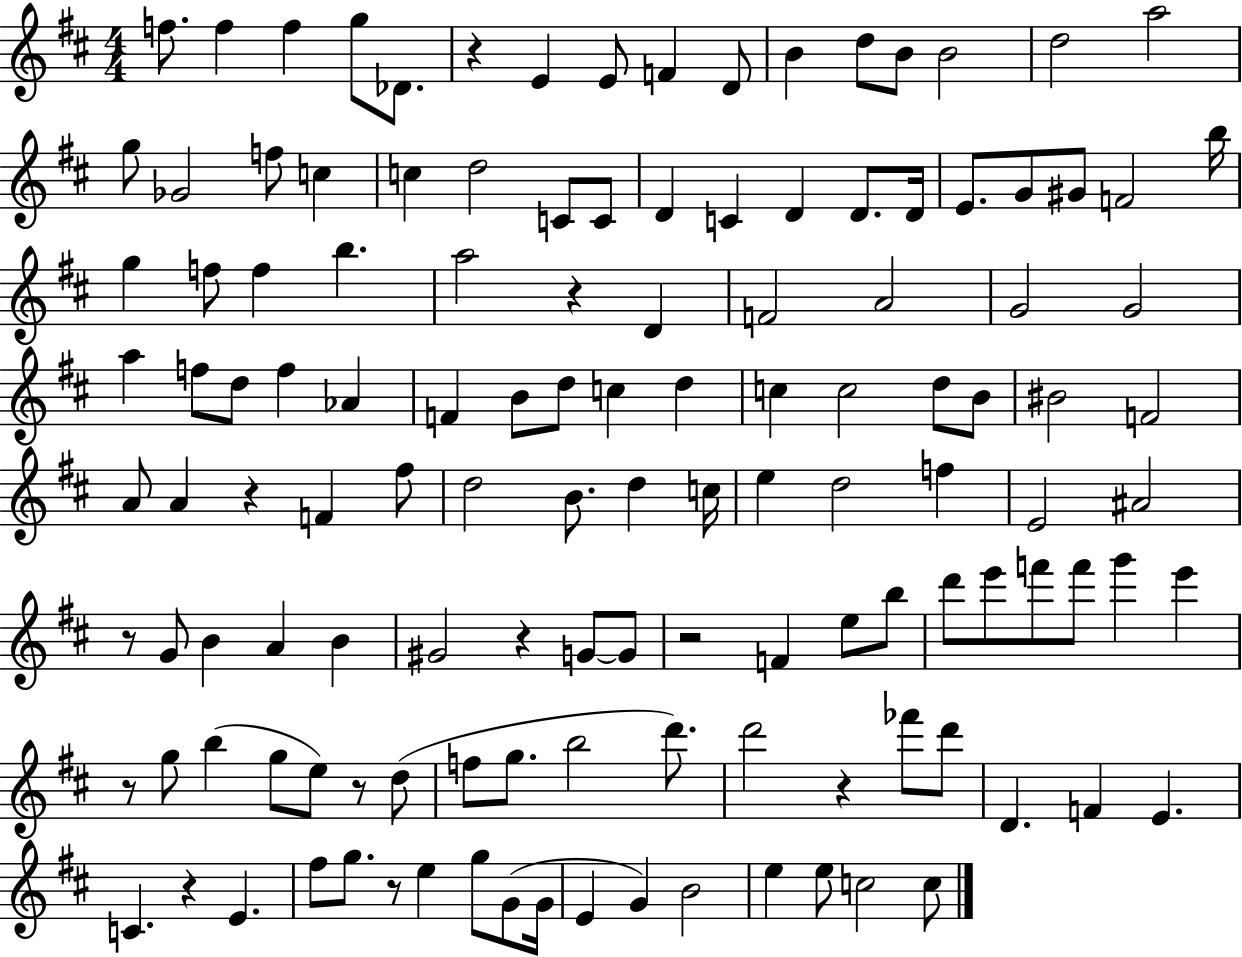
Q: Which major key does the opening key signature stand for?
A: D major